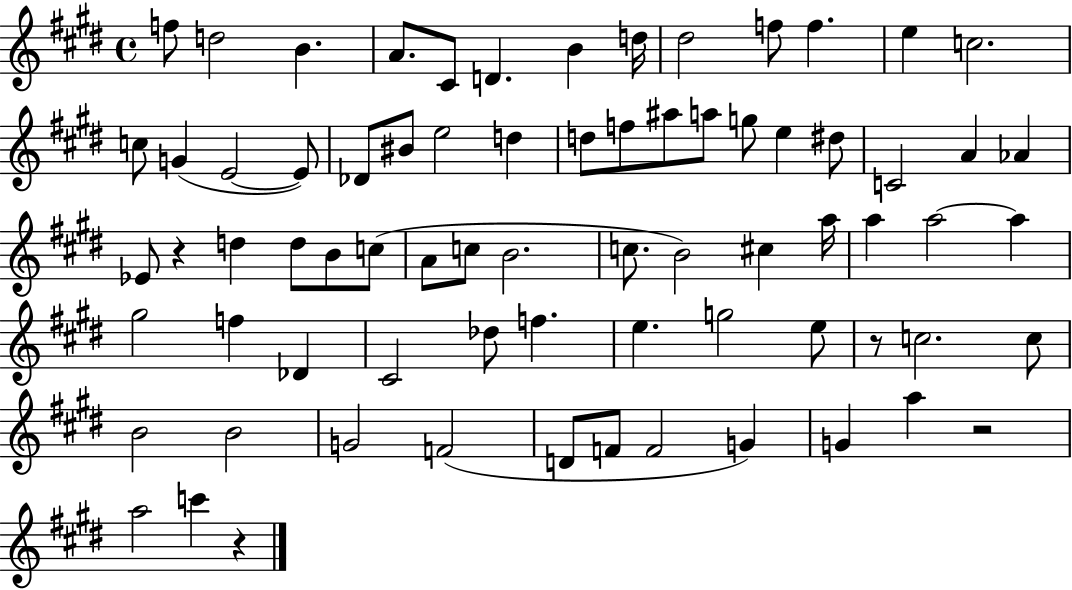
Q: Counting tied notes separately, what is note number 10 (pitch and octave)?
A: F5